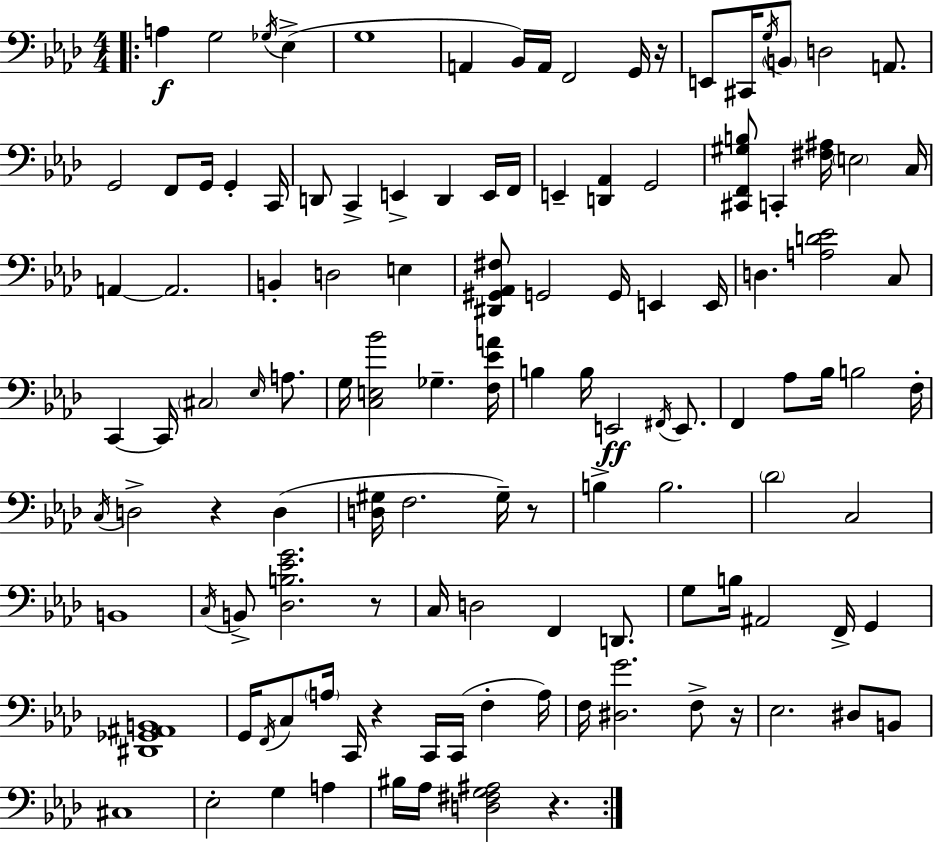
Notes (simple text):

A3/q G3/h {Gb3/s} Eb3/q G3/w A2/q Bb2/s A2/s F2/h G2/s R/s E2/e C#2/s {G3/s} B2/e D3/h A2/e. G2/h F2/e G2/s G2/q C2/s D2/e C2/q E2/q D2/q E2/s F2/s E2/q [D2,Ab2]/q G2/h [C#2,F2,G#3,B3]/e C2/q [F#3,A#3]/s E3/h C3/s A2/q A2/h. B2/q D3/h E3/q [D#2,G#2,Ab2,F#3]/e G2/h G2/s E2/q E2/s D3/q. [A3,D4,Eb4]/h C3/e C2/q C2/s C#3/h {Eb3/s} A3/e. G3/s [C3,E3,Bb4]/h Gb3/q. [F3,Eb4,A4]/s B3/q B3/s E2/h {F#2/s} E2/e. F2/q Ab3/e Bb3/s B3/h F3/s {C3/s} D3/h R/q D3/q [D3,G#3]/s F3/h. G#3/s R/e B3/q B3/h. Db4/h C3/h B2/w {C3/s} B2/e [Db3,B3,Eb4,G4]/h. R/e C3/s D3/h F2/q D2/e. G3/e B3/s A#2/h F2/s G2/q [D#2,Gb2,A#2,B2]/w G2/s {F2/s} C3/e A3/s C2/s R/q C2/s C2/s F3/q A3/s F3/s [D#3,G4]/h. F3/e R/s Eb3/h. D#3/e B2/e C#3/w Eb3/h G3/q A3/q B#3/s Ab3/s [D3,F#3,G3,A#3]/h R/q.